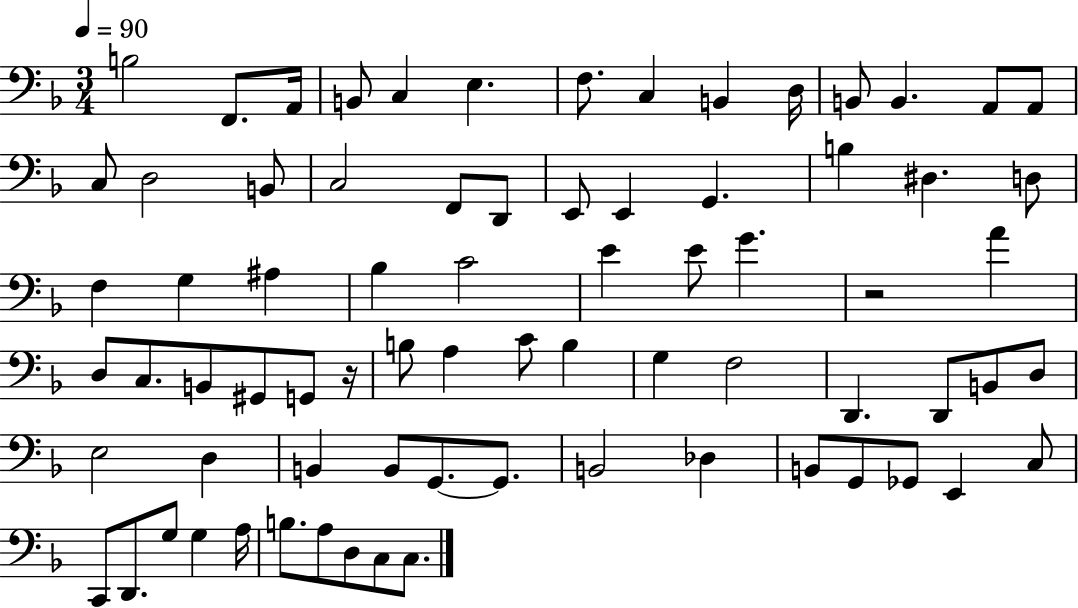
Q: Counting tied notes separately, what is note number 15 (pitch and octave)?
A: C3